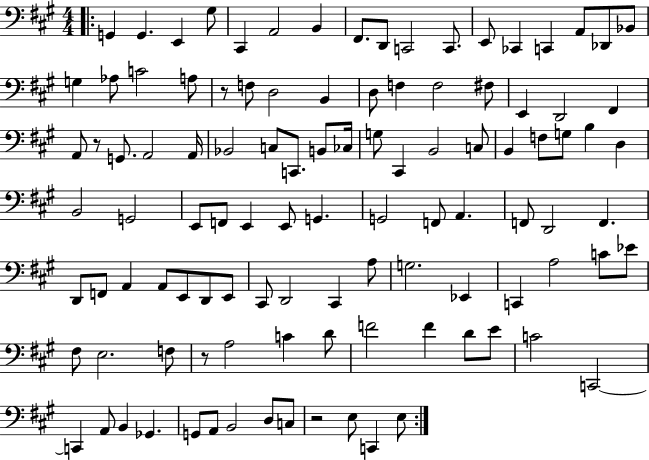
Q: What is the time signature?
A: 4/4